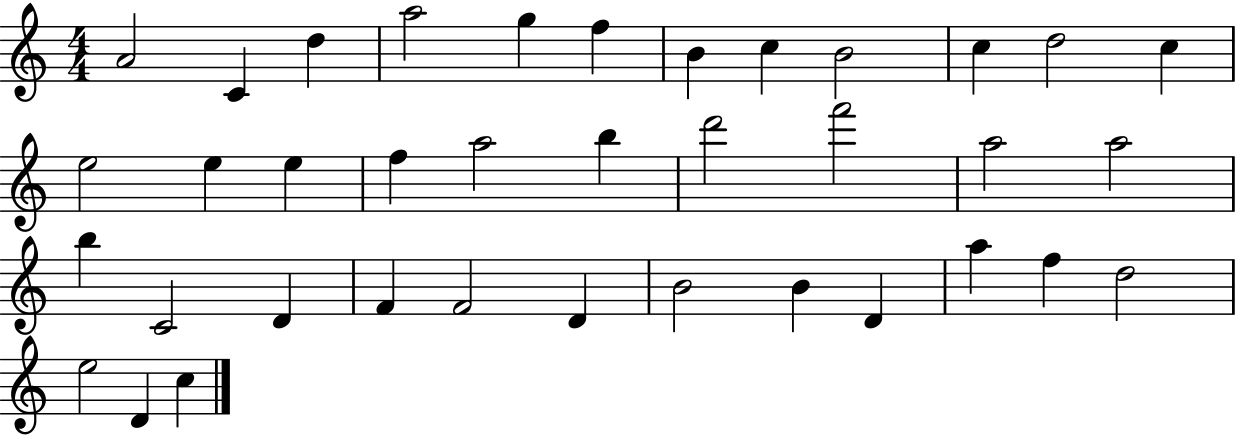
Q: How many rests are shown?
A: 0